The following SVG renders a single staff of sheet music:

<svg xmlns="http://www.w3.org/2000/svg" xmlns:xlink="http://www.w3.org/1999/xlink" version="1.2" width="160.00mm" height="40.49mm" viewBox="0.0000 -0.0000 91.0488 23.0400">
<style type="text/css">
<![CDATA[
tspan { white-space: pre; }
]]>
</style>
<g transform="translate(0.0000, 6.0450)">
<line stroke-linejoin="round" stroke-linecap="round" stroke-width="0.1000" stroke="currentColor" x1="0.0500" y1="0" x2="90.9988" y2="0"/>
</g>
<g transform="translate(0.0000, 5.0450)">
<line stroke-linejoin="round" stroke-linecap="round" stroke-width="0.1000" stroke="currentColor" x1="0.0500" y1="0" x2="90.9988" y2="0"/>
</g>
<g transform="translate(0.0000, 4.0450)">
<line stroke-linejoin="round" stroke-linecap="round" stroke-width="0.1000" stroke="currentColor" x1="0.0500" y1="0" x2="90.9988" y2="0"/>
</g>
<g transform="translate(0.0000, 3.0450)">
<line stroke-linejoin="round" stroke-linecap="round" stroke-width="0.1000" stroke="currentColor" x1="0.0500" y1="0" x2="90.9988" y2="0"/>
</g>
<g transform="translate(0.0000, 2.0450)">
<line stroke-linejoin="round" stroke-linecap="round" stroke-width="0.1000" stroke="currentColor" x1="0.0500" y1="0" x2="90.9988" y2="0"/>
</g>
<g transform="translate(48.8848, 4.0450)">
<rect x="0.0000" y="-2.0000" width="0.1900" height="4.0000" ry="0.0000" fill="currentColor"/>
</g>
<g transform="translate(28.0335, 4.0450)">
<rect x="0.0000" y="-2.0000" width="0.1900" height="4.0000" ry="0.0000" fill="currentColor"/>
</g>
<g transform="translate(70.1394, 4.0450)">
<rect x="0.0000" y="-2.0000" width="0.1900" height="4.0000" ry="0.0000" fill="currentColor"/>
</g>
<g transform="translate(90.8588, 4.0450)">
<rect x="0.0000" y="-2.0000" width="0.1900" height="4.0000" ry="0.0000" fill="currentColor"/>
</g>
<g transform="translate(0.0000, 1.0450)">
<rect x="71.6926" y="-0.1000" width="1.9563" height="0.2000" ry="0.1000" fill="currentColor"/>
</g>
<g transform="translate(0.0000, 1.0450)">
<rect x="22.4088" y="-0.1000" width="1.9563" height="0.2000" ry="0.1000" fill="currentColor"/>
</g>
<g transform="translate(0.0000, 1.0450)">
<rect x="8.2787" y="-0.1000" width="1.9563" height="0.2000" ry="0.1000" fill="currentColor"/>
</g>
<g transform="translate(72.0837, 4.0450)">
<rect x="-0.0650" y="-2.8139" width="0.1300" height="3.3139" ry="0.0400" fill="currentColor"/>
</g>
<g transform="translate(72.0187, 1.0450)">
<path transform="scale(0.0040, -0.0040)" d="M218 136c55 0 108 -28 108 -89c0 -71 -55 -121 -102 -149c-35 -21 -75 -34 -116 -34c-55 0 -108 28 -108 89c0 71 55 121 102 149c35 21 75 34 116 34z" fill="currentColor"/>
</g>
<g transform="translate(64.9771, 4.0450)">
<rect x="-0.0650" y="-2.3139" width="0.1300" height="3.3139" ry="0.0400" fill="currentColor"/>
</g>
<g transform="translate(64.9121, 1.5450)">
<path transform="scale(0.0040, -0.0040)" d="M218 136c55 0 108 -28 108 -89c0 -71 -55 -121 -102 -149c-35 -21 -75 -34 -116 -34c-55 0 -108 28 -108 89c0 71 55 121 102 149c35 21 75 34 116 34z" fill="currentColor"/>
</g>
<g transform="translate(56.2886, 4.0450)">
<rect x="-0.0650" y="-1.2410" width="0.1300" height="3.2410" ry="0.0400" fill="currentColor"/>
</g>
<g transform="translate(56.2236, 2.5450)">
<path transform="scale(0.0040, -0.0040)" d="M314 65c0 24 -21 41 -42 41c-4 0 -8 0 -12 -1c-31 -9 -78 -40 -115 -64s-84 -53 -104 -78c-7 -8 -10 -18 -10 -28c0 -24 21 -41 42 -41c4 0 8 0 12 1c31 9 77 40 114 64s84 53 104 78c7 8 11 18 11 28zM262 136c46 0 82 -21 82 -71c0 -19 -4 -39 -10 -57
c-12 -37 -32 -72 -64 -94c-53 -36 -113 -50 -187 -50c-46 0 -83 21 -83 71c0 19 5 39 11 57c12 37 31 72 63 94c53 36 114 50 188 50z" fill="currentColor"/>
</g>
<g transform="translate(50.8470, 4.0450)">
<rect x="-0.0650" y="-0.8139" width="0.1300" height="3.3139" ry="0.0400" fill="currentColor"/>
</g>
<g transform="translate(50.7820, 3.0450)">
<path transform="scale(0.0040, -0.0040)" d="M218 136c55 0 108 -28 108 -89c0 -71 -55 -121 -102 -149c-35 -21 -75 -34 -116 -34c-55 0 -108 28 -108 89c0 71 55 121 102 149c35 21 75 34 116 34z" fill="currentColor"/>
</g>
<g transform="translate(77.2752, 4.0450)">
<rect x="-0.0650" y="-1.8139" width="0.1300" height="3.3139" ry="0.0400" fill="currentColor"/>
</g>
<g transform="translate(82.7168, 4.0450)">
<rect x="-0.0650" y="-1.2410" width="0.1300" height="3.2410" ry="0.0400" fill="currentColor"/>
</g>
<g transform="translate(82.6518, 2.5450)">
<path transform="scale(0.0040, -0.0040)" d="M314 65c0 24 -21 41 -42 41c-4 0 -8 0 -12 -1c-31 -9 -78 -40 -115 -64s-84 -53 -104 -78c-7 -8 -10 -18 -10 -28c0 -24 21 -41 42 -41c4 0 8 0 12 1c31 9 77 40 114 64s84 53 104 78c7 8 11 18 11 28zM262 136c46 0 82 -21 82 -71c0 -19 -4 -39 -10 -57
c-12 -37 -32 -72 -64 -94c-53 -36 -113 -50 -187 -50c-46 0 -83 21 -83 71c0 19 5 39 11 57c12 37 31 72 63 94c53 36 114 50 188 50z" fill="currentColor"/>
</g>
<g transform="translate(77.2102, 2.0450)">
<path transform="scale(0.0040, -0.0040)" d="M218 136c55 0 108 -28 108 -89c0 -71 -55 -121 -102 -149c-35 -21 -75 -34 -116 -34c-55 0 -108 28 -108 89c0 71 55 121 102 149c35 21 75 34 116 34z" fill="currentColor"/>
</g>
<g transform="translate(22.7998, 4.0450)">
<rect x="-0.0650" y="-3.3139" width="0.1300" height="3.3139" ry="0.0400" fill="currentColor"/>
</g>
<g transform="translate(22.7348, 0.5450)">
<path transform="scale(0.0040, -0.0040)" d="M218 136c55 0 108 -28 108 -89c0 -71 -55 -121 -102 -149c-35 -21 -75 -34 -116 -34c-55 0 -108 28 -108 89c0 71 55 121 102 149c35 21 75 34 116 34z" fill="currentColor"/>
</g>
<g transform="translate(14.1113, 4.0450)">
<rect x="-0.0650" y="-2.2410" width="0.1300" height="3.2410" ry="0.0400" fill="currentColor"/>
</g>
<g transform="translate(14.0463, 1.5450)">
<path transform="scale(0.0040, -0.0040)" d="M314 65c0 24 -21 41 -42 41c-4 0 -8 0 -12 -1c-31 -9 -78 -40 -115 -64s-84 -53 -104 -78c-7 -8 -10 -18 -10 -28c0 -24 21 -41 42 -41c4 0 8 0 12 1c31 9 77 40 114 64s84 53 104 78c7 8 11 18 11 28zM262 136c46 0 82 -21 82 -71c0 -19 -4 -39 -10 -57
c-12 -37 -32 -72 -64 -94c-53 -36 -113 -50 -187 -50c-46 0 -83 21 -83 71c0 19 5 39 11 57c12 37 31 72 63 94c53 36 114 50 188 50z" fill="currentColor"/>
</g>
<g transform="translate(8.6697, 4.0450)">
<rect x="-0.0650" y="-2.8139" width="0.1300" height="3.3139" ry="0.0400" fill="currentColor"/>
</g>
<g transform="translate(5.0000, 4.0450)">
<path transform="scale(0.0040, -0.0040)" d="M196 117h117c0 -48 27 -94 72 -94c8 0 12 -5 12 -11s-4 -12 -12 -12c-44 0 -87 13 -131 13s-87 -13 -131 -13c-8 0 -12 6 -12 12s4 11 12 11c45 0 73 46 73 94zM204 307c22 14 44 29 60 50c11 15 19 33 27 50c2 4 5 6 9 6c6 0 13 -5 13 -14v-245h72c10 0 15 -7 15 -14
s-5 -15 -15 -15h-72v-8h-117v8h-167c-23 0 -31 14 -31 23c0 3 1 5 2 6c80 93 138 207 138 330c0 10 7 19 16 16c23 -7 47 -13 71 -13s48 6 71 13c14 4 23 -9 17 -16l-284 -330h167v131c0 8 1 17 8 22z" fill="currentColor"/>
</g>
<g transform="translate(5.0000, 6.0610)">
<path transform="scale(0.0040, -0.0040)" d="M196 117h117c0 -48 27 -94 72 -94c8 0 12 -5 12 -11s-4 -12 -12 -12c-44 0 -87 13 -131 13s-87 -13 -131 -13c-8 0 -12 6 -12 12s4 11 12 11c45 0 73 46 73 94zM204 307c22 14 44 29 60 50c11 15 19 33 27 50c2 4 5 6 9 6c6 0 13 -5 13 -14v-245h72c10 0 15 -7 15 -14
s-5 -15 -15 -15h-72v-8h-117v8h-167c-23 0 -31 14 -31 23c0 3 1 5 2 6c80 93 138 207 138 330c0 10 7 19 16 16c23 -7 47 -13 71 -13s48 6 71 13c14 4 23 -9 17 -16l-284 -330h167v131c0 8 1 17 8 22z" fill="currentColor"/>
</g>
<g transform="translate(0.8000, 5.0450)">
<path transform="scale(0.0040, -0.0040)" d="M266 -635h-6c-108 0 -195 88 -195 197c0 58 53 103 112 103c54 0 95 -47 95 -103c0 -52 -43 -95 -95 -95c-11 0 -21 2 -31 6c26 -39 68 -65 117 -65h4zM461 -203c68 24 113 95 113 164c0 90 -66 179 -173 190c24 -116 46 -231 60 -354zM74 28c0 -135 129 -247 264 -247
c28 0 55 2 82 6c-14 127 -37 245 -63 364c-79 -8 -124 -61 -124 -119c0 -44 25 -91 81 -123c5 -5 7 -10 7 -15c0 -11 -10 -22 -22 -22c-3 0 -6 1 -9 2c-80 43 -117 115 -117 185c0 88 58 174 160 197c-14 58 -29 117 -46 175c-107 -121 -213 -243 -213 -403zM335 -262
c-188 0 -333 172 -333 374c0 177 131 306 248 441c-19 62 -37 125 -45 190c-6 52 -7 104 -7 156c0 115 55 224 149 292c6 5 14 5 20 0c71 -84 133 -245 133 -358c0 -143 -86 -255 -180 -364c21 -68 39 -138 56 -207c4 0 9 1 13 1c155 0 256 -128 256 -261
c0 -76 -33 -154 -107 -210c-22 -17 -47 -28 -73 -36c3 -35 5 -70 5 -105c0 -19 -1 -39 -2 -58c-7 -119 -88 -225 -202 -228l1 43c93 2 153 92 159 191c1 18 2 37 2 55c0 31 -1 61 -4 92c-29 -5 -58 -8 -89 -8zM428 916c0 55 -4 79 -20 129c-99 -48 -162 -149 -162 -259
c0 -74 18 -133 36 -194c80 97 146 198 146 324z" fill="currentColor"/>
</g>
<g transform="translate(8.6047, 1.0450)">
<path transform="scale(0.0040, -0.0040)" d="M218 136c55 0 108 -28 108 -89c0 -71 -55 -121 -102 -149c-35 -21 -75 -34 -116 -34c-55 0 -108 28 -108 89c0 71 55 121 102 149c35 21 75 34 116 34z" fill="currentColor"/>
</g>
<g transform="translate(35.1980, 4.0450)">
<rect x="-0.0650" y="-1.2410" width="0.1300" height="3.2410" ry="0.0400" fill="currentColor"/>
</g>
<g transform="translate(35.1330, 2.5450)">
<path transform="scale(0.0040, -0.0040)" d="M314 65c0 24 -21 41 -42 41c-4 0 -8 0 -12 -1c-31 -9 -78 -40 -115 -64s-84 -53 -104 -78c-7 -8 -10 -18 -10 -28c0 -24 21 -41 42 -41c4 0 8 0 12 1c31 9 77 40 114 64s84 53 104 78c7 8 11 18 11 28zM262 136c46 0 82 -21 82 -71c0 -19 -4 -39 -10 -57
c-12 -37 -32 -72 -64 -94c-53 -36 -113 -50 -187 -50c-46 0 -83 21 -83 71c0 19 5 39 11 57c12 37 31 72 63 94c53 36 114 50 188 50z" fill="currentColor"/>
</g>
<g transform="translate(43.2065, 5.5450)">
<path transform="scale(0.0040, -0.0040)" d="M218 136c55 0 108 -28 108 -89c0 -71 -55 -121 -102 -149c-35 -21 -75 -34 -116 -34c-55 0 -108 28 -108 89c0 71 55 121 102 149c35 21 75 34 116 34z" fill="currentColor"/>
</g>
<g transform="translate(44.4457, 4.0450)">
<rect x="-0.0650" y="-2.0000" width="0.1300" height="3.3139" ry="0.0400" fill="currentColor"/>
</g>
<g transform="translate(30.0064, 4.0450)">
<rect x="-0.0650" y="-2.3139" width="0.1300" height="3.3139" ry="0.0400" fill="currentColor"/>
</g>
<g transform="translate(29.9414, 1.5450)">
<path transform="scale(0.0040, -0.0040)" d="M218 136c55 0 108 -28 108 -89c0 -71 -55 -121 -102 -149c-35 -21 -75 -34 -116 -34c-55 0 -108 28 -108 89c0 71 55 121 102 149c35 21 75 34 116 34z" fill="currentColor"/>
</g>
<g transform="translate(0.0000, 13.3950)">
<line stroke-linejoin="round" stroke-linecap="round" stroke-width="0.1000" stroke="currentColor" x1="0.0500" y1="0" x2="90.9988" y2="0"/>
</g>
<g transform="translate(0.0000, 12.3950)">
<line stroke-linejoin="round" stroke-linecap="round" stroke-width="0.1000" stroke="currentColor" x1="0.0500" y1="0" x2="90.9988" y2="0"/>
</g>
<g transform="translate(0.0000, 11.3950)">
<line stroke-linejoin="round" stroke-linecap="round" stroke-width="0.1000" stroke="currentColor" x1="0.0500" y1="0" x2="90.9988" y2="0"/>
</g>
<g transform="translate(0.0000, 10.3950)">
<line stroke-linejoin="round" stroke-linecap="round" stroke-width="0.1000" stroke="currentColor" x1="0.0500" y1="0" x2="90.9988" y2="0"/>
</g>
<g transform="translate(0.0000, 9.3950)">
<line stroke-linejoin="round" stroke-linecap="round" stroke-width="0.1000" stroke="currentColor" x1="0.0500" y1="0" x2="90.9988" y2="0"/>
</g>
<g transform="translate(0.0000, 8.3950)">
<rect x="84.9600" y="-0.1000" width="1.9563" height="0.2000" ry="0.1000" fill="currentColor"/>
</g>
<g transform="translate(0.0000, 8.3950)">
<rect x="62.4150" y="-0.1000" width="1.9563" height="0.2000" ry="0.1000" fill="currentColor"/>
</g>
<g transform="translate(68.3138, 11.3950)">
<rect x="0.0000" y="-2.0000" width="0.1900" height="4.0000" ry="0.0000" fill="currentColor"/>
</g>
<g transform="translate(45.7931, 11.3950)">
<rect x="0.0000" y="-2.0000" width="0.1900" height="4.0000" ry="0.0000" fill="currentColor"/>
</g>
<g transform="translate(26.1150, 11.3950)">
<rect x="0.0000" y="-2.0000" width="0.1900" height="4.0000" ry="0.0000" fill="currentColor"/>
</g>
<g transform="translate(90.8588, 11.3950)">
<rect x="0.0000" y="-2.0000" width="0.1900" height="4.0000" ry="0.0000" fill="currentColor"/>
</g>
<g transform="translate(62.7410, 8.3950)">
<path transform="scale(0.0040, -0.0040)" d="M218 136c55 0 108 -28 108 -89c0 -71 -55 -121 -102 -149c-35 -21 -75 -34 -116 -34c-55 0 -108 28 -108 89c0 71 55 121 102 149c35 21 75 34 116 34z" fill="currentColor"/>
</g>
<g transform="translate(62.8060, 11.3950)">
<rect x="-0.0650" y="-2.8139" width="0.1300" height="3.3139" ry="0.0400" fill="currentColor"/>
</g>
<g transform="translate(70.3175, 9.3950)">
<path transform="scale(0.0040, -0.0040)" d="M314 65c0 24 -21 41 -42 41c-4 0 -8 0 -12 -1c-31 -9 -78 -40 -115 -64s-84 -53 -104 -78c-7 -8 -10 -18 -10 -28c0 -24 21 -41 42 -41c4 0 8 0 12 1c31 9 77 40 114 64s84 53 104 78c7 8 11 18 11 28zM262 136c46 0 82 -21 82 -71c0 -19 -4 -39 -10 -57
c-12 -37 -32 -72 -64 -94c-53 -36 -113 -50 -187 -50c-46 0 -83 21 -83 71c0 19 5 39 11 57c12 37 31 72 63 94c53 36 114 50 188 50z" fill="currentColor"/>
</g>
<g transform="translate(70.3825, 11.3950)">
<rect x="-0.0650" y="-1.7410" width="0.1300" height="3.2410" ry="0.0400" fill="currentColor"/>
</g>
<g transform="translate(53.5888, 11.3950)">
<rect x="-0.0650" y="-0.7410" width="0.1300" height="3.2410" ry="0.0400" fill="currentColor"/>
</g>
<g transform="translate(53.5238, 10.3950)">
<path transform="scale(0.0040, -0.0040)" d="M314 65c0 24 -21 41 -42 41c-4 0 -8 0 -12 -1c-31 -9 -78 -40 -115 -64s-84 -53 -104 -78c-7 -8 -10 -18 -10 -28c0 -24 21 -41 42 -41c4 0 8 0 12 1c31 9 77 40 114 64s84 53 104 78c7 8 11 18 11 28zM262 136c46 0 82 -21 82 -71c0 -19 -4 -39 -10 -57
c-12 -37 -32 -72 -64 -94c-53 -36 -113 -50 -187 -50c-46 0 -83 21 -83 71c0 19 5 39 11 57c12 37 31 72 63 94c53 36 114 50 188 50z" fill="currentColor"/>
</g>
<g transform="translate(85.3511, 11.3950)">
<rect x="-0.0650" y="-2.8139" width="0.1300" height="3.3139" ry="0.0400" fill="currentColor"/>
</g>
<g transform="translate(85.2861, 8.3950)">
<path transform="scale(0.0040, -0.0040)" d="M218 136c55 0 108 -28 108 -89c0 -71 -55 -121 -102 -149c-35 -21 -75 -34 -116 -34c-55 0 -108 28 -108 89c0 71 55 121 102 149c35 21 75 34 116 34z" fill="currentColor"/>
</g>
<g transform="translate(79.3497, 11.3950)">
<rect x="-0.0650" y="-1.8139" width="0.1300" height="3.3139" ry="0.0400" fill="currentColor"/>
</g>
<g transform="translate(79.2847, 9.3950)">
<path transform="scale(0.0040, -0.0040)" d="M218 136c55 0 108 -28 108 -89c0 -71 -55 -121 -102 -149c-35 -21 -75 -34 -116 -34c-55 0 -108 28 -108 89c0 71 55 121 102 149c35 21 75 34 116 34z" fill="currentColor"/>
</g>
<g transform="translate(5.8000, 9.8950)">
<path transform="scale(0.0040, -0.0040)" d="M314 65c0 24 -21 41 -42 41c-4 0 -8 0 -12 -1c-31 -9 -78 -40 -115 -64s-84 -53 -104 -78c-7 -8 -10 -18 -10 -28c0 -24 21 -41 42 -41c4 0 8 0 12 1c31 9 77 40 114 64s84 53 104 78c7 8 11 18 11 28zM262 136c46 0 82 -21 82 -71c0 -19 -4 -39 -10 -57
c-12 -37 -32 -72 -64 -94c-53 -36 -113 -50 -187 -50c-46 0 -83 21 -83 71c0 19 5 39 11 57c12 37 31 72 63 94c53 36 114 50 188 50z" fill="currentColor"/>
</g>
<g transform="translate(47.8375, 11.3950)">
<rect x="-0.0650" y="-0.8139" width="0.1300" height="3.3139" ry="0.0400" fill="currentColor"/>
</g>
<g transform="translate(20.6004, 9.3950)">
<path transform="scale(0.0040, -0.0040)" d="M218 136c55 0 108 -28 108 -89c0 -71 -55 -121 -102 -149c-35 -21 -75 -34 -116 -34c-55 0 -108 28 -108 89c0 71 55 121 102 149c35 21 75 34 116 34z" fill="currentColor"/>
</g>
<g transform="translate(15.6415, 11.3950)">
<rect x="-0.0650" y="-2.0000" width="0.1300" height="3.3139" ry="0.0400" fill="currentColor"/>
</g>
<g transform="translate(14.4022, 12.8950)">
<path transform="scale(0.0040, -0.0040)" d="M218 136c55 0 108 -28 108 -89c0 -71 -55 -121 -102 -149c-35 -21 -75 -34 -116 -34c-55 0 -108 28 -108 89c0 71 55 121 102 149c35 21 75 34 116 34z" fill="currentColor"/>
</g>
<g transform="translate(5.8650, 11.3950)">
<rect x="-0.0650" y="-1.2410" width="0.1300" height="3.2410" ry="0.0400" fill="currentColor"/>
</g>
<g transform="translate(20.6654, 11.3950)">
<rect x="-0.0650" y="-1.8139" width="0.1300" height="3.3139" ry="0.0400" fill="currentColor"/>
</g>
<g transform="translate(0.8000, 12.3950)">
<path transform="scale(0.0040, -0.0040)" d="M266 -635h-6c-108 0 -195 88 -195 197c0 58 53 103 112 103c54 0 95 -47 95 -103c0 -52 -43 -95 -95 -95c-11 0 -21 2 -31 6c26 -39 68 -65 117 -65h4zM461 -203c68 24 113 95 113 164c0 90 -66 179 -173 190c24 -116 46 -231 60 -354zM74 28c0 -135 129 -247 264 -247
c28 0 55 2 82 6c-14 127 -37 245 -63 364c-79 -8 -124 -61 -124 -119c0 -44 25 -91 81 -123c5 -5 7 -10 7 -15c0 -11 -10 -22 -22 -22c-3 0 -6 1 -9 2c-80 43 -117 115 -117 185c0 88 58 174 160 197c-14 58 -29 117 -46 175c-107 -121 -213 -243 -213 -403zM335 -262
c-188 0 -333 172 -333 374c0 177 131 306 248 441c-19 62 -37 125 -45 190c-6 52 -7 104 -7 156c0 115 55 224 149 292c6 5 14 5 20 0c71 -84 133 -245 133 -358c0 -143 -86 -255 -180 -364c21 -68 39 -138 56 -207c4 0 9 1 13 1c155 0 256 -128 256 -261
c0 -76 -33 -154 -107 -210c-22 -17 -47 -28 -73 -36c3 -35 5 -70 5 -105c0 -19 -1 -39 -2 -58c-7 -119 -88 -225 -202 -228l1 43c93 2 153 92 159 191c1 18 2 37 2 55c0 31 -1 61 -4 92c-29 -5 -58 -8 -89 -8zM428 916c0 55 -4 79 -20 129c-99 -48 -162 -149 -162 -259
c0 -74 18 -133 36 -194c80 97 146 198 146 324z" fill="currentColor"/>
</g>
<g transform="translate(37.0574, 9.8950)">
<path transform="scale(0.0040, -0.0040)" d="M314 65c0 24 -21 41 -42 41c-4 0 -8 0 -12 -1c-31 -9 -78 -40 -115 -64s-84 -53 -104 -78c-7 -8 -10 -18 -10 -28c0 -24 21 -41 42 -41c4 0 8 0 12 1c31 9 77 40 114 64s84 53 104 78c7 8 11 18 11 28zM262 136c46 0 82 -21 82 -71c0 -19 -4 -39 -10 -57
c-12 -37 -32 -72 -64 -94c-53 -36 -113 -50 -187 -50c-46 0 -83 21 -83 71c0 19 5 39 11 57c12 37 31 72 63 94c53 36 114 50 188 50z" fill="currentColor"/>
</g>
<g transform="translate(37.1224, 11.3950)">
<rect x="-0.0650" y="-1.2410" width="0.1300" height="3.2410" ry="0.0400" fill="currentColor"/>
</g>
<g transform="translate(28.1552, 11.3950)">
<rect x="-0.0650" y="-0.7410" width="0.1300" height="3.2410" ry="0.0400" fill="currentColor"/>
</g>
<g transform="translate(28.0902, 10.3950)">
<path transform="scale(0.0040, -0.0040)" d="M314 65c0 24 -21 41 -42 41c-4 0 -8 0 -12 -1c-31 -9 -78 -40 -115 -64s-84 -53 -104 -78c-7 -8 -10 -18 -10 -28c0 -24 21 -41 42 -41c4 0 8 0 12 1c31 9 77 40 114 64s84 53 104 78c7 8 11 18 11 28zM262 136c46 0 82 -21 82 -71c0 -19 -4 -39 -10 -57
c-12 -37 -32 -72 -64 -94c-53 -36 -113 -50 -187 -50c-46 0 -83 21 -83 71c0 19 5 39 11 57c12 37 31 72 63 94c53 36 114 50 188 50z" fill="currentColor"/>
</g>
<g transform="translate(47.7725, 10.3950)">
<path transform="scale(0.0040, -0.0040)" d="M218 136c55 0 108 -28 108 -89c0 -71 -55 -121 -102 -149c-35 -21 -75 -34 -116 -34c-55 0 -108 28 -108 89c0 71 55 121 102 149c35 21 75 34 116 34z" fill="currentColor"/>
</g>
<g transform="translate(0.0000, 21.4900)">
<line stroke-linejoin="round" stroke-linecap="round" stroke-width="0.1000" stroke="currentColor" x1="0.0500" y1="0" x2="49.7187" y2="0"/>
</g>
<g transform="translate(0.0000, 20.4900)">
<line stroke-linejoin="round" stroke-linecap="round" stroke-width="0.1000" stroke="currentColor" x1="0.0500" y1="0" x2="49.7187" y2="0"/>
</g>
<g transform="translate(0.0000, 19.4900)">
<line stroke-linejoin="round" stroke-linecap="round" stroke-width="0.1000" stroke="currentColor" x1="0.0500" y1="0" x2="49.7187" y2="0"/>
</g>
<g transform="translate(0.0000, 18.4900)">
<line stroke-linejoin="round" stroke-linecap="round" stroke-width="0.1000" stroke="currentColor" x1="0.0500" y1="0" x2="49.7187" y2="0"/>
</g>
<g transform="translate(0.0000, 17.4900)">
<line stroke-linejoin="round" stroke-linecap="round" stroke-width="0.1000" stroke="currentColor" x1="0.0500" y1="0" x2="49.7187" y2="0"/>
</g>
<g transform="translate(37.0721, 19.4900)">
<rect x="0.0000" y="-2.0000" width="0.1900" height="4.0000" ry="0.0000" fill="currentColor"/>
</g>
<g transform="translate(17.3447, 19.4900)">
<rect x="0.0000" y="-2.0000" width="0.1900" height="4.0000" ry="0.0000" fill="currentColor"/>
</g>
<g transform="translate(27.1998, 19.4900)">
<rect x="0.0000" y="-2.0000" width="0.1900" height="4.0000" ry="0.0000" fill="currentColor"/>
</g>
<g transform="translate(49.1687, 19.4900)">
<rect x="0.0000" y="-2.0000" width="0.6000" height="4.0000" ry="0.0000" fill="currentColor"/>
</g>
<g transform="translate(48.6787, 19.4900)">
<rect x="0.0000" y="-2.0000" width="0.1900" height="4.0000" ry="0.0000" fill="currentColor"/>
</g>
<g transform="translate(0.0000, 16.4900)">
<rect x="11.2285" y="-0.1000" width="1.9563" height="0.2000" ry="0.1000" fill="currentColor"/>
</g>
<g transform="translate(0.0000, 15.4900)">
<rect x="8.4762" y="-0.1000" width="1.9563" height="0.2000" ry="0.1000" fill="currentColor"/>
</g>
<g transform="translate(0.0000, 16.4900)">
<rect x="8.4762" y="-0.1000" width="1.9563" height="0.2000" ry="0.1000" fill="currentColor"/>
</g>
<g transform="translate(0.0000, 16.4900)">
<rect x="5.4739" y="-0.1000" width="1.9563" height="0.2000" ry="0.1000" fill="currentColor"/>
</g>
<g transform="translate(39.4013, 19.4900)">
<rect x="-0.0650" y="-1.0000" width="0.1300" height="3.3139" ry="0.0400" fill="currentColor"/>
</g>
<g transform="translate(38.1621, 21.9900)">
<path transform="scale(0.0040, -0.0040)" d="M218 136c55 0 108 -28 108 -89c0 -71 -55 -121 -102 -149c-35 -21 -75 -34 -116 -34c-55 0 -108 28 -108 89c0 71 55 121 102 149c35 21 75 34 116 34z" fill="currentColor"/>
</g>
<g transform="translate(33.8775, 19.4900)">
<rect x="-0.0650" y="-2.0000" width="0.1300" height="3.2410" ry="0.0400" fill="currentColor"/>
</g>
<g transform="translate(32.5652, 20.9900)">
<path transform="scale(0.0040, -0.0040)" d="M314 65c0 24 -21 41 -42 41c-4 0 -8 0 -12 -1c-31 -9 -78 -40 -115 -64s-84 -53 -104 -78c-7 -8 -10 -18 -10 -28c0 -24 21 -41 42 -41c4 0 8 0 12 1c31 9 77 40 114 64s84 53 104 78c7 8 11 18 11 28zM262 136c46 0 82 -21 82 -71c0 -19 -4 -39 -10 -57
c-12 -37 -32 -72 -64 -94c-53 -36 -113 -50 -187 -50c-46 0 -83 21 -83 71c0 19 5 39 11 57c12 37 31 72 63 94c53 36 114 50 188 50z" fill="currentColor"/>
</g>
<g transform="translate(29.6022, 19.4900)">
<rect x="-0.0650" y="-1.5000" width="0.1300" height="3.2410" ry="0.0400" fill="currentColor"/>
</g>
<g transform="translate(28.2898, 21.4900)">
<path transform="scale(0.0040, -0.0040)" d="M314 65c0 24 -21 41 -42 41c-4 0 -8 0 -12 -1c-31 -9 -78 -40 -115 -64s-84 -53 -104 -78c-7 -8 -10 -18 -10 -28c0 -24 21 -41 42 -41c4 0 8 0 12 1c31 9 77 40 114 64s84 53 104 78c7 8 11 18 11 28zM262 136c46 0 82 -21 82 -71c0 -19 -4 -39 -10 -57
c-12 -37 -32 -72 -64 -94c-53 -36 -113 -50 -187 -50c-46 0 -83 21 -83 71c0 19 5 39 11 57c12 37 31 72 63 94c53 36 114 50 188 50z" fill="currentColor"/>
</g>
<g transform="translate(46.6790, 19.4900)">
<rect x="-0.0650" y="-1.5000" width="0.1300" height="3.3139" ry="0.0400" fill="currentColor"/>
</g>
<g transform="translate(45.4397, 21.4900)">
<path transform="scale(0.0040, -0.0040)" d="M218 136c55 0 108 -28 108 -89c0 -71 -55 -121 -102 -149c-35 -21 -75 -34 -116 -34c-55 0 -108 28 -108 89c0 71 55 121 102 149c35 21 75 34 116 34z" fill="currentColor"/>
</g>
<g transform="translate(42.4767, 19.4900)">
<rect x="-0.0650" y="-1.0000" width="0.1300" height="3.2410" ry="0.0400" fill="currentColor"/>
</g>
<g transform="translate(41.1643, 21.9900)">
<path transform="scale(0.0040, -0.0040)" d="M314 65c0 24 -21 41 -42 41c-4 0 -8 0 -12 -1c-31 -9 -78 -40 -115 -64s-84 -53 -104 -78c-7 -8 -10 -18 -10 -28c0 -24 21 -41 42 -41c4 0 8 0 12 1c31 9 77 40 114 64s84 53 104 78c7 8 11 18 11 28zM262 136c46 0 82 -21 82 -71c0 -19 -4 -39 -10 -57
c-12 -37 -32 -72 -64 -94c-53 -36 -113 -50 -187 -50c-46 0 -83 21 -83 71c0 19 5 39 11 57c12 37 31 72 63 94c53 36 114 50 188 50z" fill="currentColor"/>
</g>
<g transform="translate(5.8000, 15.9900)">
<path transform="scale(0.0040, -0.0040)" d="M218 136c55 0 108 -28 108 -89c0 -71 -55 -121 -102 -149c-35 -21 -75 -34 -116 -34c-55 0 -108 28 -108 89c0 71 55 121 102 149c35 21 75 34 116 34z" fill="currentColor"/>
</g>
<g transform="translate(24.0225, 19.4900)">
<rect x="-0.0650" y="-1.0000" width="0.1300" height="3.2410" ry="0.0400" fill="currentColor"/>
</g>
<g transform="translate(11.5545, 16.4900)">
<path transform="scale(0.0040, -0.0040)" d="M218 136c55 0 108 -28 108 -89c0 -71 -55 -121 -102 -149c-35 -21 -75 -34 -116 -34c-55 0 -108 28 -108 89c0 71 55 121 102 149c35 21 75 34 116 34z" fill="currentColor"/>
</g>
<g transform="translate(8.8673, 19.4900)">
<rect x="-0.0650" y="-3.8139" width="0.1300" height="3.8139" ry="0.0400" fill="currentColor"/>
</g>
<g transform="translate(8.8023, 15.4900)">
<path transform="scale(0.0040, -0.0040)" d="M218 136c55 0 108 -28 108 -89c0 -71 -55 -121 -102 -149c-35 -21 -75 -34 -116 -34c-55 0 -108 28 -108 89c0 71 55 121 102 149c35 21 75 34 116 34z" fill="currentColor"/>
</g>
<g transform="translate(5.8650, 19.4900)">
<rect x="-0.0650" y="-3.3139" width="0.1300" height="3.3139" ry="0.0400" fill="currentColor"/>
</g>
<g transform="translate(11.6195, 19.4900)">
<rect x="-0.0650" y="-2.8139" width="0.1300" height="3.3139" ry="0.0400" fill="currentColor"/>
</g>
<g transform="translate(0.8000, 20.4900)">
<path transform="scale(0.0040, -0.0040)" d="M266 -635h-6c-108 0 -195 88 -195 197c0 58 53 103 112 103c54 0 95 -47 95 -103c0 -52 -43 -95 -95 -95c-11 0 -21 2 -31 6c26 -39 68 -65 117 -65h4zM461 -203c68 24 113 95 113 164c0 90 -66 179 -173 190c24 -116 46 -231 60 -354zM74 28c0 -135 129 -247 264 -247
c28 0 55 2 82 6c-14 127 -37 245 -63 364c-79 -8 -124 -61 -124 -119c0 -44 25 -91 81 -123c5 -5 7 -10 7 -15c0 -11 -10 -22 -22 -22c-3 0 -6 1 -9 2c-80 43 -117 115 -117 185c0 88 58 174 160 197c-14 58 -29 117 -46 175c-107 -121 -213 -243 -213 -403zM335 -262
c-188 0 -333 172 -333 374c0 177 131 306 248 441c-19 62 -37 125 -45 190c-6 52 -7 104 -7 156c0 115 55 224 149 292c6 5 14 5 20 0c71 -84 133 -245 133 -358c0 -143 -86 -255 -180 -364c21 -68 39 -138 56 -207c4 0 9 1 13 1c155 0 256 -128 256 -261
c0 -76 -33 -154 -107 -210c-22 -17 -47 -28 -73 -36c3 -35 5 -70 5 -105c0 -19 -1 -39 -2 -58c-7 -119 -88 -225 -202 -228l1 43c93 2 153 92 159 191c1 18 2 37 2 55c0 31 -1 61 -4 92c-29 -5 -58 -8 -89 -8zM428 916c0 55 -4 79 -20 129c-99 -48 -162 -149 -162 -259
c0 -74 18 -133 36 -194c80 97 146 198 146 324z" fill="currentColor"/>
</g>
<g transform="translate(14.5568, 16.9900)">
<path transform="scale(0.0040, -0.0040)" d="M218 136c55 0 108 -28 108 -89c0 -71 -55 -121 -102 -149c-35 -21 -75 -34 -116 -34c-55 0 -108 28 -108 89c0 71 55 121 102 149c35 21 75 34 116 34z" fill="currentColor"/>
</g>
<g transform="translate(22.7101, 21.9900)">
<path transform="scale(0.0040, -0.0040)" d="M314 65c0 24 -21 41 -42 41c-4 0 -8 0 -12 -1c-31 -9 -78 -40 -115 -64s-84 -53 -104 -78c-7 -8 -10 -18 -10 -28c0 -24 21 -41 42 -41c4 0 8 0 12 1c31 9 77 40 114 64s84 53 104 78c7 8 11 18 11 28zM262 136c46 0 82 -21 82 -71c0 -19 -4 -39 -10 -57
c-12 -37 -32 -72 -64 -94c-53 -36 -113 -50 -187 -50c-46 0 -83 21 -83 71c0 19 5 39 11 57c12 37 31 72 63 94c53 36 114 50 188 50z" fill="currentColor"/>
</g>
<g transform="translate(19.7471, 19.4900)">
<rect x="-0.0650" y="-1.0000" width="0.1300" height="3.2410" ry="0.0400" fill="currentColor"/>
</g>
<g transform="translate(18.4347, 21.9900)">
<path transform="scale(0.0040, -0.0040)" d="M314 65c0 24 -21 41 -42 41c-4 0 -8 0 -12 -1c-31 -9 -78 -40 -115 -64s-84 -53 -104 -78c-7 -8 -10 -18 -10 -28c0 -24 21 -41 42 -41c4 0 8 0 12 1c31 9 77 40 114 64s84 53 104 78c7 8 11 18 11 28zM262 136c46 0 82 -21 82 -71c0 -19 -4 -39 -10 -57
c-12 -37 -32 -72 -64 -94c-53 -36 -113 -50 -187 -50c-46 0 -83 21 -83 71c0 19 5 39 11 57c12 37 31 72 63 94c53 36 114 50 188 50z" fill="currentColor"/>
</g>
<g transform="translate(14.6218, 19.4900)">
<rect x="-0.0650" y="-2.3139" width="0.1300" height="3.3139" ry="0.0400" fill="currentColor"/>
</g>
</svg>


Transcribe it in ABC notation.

X:1
T:
M:4/4
L:1/8
K:C
a2 g4 b2 | g2 e4 F2 | d2 e4 g2 | a2 f2 e4 |
e4 F2 f2 | d4 e4 | d2 d4 a2 | f4 f2 a2 |
b2 c'2 a2 g2 | D4 D4 | E4 F4 | D2 D4 E2 |]